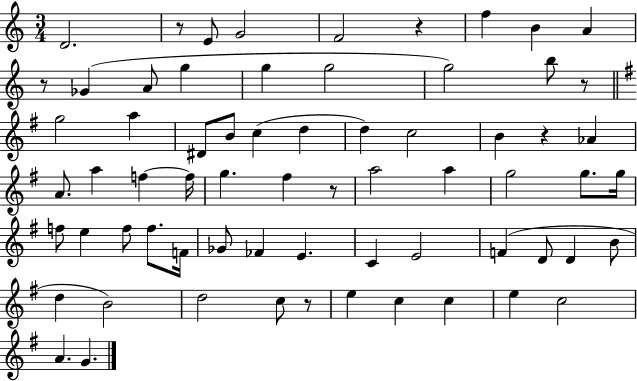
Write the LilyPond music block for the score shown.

{
  \clef treble
  \numericTimeSignature
  \time 3/4
  \key c \major
  d'2. | r8 e'8 g'2 | f'2 r4 | f''4 b'4 a'4 | \break r8 ges'4( a'8 g''4 | g''4 g''2 | g''2) b''8 r8 | \bar "||" \break \key g \major g''2 a''4 | dis'8 b'8 c''4( d''4 | d''4) c''2 | b'4 r4 aes'4 | \break a'8. a''4 f''4~ f''16 | g''4. fis''4 r8 | a''2 a''4 | g''2 g''8. g''16 | \break f''8 e''4 f''8 f''8. f'16 | ges'8 fes'4 e'4. | c'4 e'2 | f'4( d'8 d'4 b'8 | \break d''4 b'2) | d''2 c''8 r8 | e''4 c''4 c''4 | e''4 c''2 | \break a'4. g'4. | \bar "|."
}